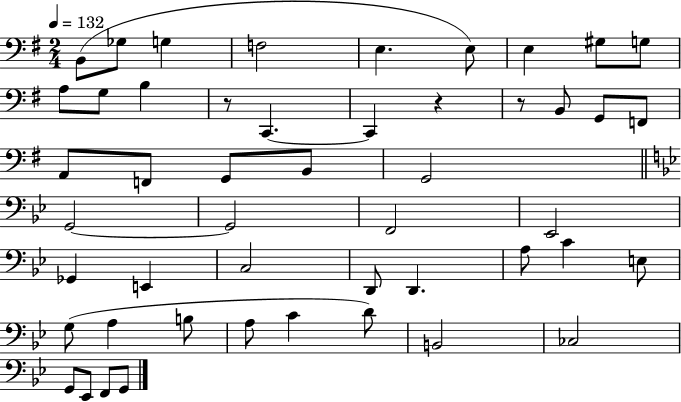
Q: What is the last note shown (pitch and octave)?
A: G2